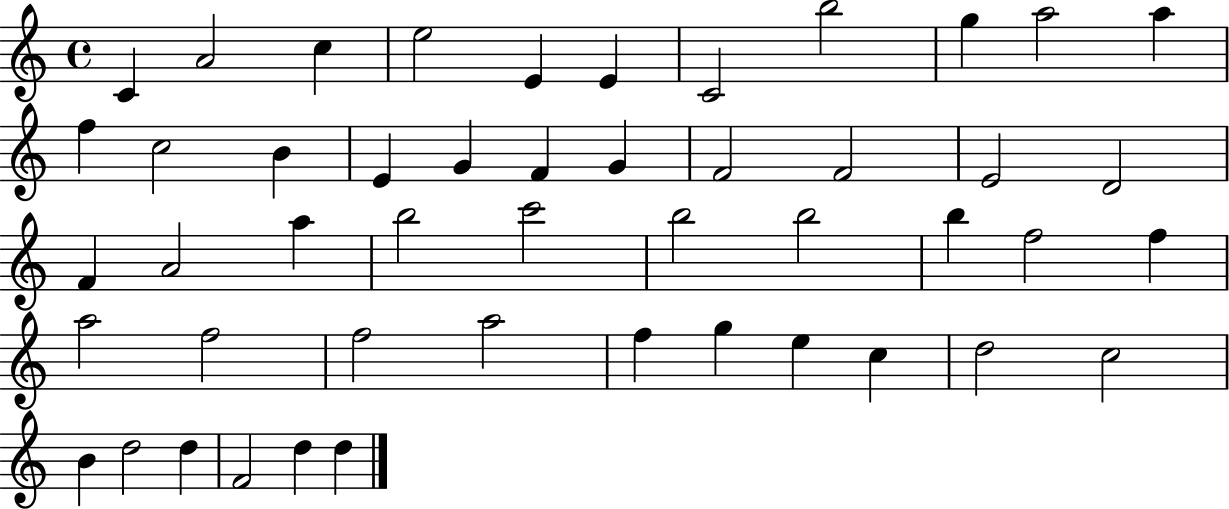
C4/q A4/h C5/q E5/h E4/q E4/q C4/h B5/h G5/q A5/h A5/q F5/q C5/h B4/q E4/q G4/q F4/q G4/q F4/h F4/h E4/h D4/h F4/q A4/h A5/q B5/h C6/h B5/h B5/h B5/q F5/h F5/q A5/h F5/h F5/h A5/h F5/q G5/q E5/q C5/q D5/h C5/h B4/q D5/h D5/q F4/h D5/q D5/q